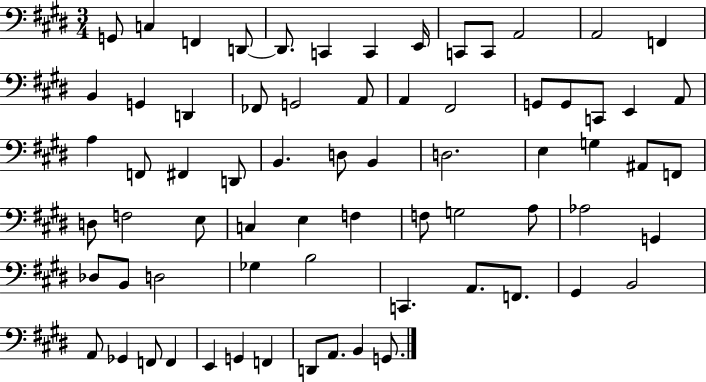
X:1
T:
M:3/4
L:1/8
K:E clef=bass
=G,, =C,2 =F,,2 =D,,- | =D,,3/2 =C,,2 =C,,2 E,,/2 | =C,, =C,, A,,4 | A,,4 =F,,2 |
B,,2 =G,,2 =D,,2 | _F,, =G,,4 A,, | A,,2 F,,4 | =G,, =G,, =C,, E,,2 A,, |
A,2 =F,, ^F,,2 =D,, | B,,3 =D, B,,2 | =D,6 | E,2 =G,2 ^A,, =F,, |
=D, =F,4 E, | =C,2 E,2 =F,2 | =F, =G,4 A, | _A,4 =G,,2 |
_D, B,, =D,4 | _G,2 B,4 | =C,,3 A,,3/2 =F,,3/2 | G,,2 B,,4 |
A,, _G,,2 =F,, =F,,2 | E,,2 =G,,2 =F,,2 | =D,, A,,3/2 B,,2 =G,,3/2 |]